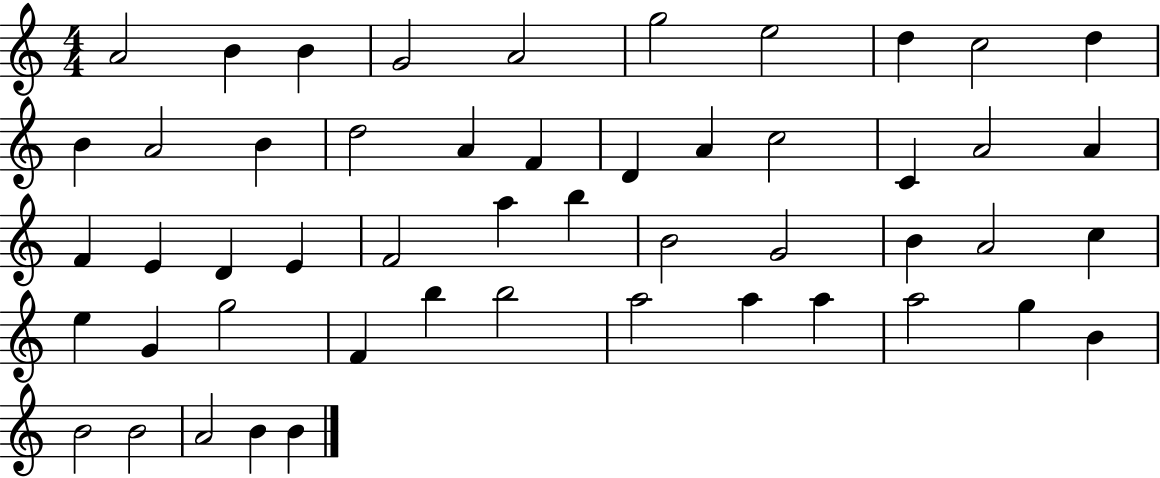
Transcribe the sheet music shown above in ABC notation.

X:1
T:
M:4/4
L:1/8
K:C
A4 B2 B2 | G4 A4 | g4 e4 | d2 c4 d2 |
B2 A4 B2 | d4 A2 F2 | D2 A2 c4 | C2 A4 A2 |
F2 E2 D2 E2 | F4 a2 b2 | B4 G4 | B2 A4 c2 |
e2 G2 g4 | F2 b2 b4 | a4 a2 a2 | a4 g2 B2 |
B4 B4 | A4 B2 B2 |]